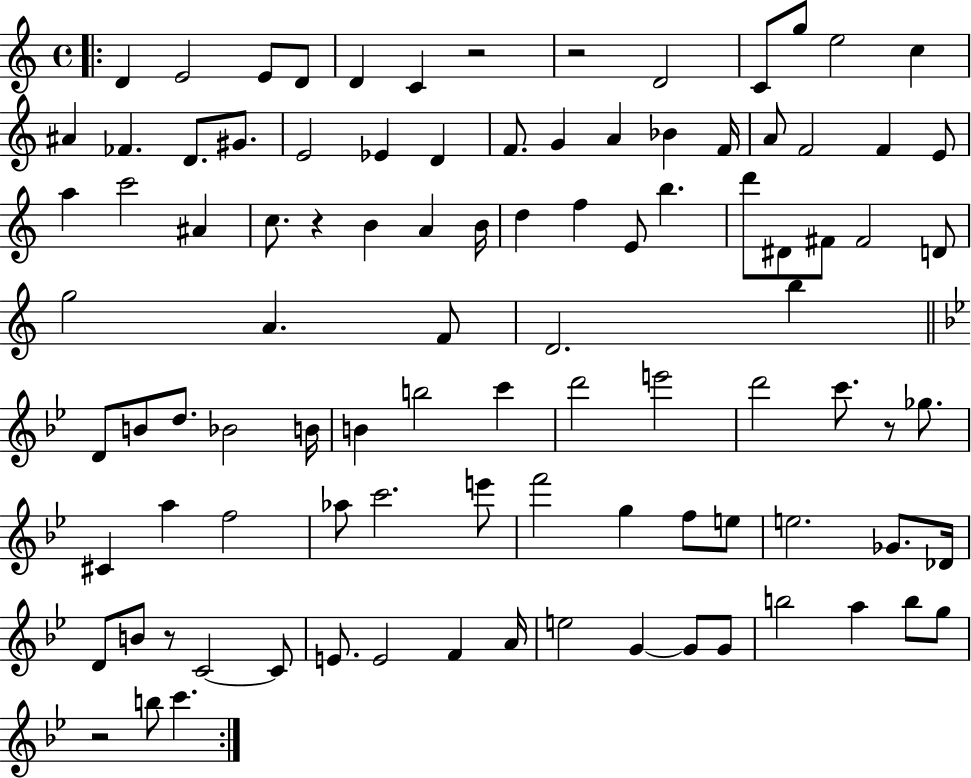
D4/q E4/h E4/e D4/e D4/q C4/q R/h R/h D4/h C4/e G5/e E5/h C5/q A#4/q Fb4/q. D4/e. G#4/e. E4/h Eb4/q D4/q F4/e. G4/q A4/q Bb4/q F4/s A4/e F4/h F4/q E4/e A5/q C6/h A#4/q C5/e. R/q B4/q A4/q B4/s D5/q F5/q E4/e B5/q. D6/e D#4/e F#4/e F#4/h D4/e G5/h A4/q. F4/e D4/h. B5/q D4/e B4/e D5/e. Bb4/h B4/s B4/q B5/h C6/q D6/h E6/h D6/h C6/e. R/e Gb5/e. C#4/q A5/q F5/h Ab5/e C6/h. E6/e F6/h G5/q F5/e E5/e E5/h. Gb4/e. Db4/s D4/e B4/e R/e C4/h C4/e E4/e. E4/h F4/q A4/s E5/h G4/q G4/e G4/e B5/h A5/q B5/e G5/e R/h B5/e C6/q.